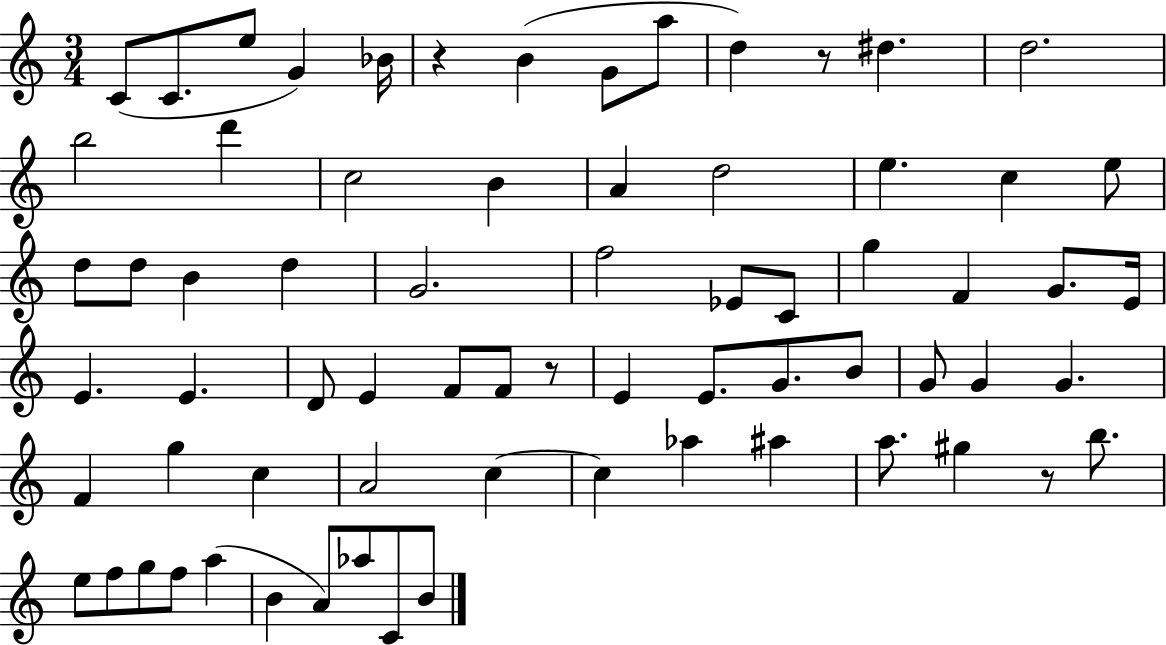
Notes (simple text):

C4/e C4/e. E5/e G4/q Bb4/s R/q B4/q G4/e A5/e D5/q R/e D#5/q. D5/h. B5/h D6/q C5/h B4/q A4/q D5/h E5/q. C5/q E5/e D5/e D5/e B4/q D5/q G4/h. F5/h Eb4/e C4/e G5/q F4/q G4/e. E4/s E4/q. E4/q. D4/e E4/q F4/e F4/e R/e E4/q E4/e. G4/e. B4/e G4/e G4/q G4/q. F4/q G5/q C5/q A4/h C5/q C5/q Ab5/q A#5/q A5/e. G#5/q R/e B5/e. E5/e F5/e G5/e F5/e A5/q B4/q A4/e Ab5/e C4/e B4/e